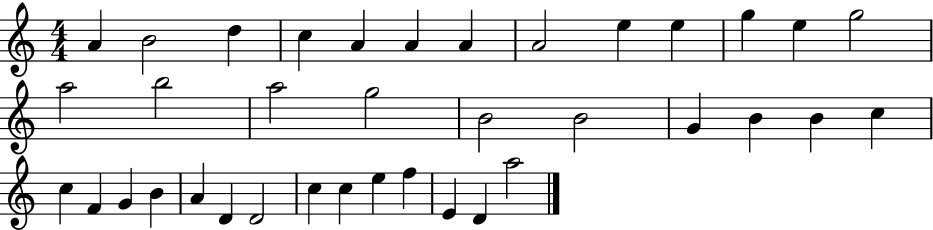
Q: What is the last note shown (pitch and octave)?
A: A5